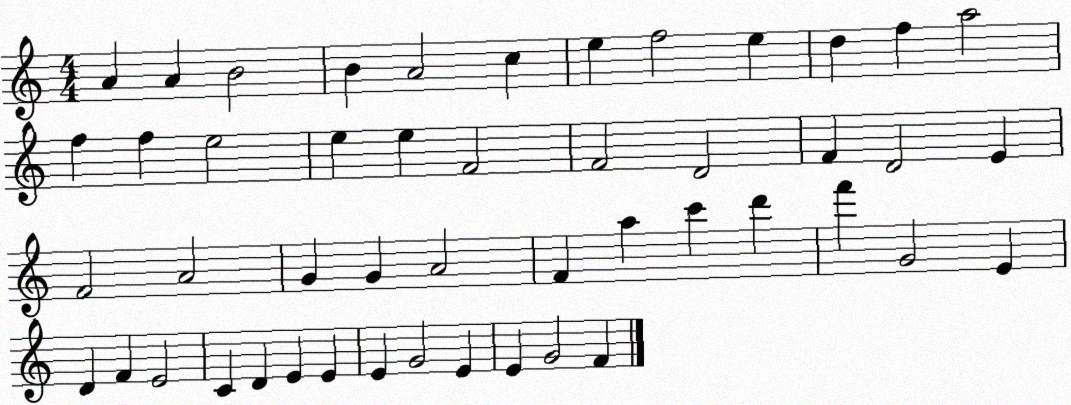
X:1
T:
M:4/4
L:1/8
K:C
A2 A2 B4 | B2 A4 c2 | e2 f4 e2 | d2 f2 a4 |
f2 f2 e4 | e2 e2 F4 | F4 D4 | F2 D4 E2 |
F4 A4 | G2 G2 A4 | F2 a2 c'2 d'2 | f'2 G4 E2 |
D2 F2 E4 | C2 D2 E2 E2 | E2 G4 E2 | E2 G4 F2 |]